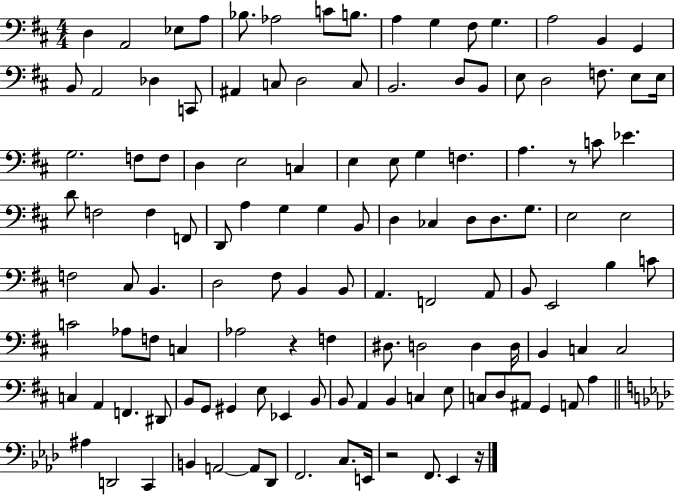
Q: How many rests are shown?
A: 4